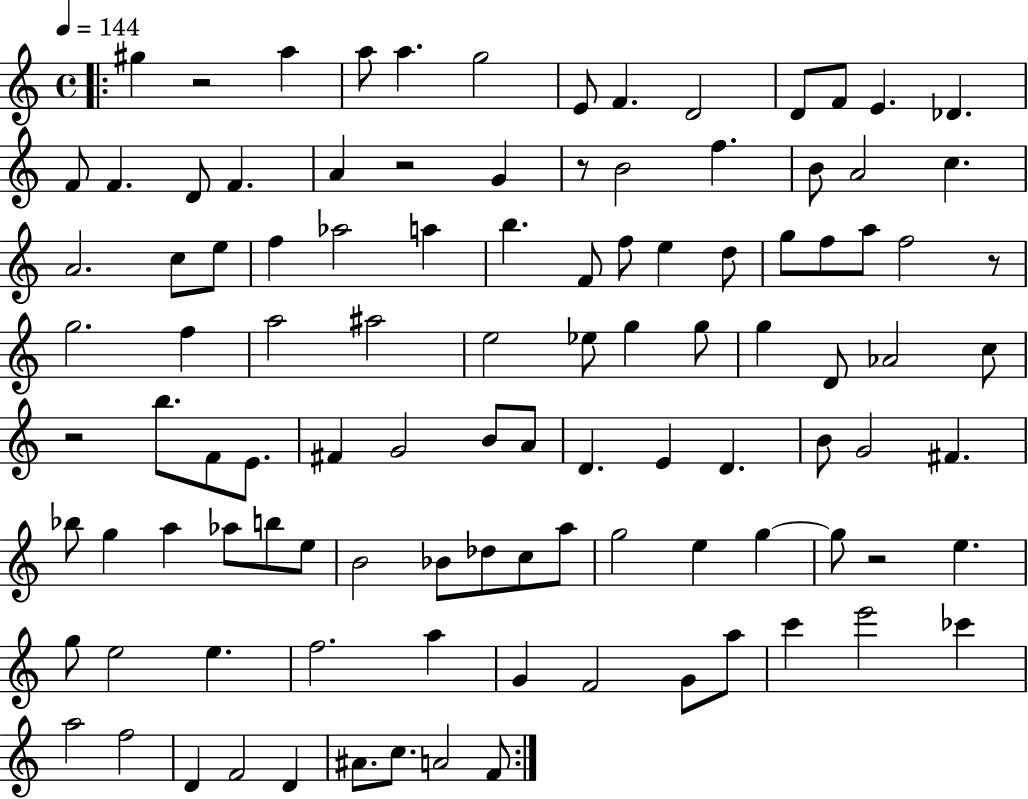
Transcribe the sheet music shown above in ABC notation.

X:1
T:
M:C
L:1/8
Q:1/4=144
K:C
|: ^g2 z4 a2 | a a3 g4 | E F3 D4 | D F E3 _D3 |
F F3 D F3 | A2 z4 G2 | z B4 f3 | B A4 c3 |
A6 c e | f2 _a4 =a2 | b3 F f e2 d | g f a f4 z |
g6 f2 | a4 ^a4 | e4 _e g2 g | g2 D _A4 c |
z4 b3/2 F E3/2 | ^F2 G4 B A | D3 E2 D3 | B G4 ^F3 |
_b g2 a2 _a =b e | B4 _B _d c a | g4 e2 g2- | g z4 e3 |
g e4 e3 | f6 a2 | G2 F4 G a | c'2 e'4 _c'2 |
a4 f4 | D2 F4 D2 | ^A3/2 c3/2 =A4 F :|